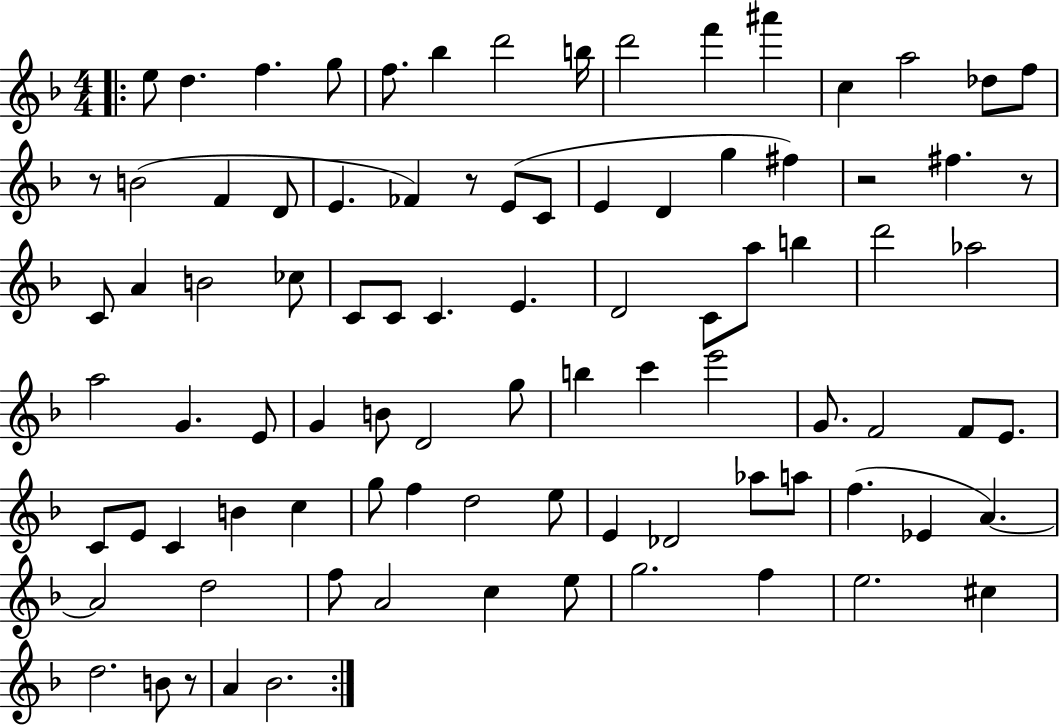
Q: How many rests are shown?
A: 5